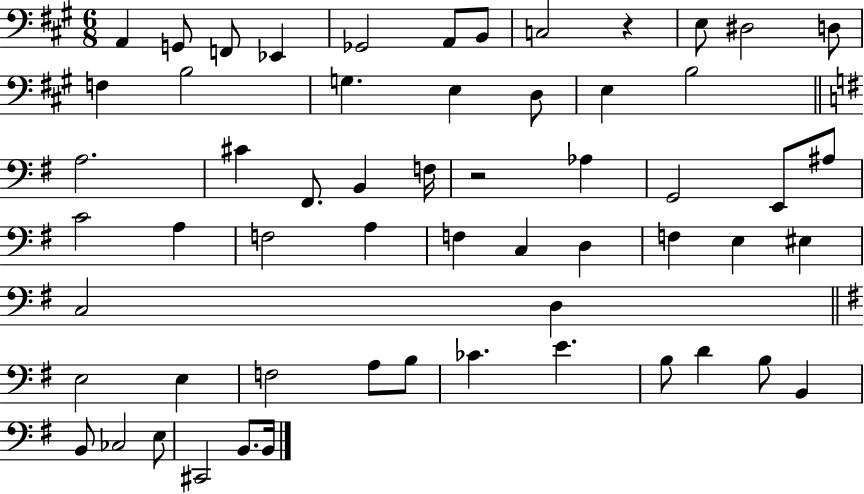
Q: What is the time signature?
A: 6/8